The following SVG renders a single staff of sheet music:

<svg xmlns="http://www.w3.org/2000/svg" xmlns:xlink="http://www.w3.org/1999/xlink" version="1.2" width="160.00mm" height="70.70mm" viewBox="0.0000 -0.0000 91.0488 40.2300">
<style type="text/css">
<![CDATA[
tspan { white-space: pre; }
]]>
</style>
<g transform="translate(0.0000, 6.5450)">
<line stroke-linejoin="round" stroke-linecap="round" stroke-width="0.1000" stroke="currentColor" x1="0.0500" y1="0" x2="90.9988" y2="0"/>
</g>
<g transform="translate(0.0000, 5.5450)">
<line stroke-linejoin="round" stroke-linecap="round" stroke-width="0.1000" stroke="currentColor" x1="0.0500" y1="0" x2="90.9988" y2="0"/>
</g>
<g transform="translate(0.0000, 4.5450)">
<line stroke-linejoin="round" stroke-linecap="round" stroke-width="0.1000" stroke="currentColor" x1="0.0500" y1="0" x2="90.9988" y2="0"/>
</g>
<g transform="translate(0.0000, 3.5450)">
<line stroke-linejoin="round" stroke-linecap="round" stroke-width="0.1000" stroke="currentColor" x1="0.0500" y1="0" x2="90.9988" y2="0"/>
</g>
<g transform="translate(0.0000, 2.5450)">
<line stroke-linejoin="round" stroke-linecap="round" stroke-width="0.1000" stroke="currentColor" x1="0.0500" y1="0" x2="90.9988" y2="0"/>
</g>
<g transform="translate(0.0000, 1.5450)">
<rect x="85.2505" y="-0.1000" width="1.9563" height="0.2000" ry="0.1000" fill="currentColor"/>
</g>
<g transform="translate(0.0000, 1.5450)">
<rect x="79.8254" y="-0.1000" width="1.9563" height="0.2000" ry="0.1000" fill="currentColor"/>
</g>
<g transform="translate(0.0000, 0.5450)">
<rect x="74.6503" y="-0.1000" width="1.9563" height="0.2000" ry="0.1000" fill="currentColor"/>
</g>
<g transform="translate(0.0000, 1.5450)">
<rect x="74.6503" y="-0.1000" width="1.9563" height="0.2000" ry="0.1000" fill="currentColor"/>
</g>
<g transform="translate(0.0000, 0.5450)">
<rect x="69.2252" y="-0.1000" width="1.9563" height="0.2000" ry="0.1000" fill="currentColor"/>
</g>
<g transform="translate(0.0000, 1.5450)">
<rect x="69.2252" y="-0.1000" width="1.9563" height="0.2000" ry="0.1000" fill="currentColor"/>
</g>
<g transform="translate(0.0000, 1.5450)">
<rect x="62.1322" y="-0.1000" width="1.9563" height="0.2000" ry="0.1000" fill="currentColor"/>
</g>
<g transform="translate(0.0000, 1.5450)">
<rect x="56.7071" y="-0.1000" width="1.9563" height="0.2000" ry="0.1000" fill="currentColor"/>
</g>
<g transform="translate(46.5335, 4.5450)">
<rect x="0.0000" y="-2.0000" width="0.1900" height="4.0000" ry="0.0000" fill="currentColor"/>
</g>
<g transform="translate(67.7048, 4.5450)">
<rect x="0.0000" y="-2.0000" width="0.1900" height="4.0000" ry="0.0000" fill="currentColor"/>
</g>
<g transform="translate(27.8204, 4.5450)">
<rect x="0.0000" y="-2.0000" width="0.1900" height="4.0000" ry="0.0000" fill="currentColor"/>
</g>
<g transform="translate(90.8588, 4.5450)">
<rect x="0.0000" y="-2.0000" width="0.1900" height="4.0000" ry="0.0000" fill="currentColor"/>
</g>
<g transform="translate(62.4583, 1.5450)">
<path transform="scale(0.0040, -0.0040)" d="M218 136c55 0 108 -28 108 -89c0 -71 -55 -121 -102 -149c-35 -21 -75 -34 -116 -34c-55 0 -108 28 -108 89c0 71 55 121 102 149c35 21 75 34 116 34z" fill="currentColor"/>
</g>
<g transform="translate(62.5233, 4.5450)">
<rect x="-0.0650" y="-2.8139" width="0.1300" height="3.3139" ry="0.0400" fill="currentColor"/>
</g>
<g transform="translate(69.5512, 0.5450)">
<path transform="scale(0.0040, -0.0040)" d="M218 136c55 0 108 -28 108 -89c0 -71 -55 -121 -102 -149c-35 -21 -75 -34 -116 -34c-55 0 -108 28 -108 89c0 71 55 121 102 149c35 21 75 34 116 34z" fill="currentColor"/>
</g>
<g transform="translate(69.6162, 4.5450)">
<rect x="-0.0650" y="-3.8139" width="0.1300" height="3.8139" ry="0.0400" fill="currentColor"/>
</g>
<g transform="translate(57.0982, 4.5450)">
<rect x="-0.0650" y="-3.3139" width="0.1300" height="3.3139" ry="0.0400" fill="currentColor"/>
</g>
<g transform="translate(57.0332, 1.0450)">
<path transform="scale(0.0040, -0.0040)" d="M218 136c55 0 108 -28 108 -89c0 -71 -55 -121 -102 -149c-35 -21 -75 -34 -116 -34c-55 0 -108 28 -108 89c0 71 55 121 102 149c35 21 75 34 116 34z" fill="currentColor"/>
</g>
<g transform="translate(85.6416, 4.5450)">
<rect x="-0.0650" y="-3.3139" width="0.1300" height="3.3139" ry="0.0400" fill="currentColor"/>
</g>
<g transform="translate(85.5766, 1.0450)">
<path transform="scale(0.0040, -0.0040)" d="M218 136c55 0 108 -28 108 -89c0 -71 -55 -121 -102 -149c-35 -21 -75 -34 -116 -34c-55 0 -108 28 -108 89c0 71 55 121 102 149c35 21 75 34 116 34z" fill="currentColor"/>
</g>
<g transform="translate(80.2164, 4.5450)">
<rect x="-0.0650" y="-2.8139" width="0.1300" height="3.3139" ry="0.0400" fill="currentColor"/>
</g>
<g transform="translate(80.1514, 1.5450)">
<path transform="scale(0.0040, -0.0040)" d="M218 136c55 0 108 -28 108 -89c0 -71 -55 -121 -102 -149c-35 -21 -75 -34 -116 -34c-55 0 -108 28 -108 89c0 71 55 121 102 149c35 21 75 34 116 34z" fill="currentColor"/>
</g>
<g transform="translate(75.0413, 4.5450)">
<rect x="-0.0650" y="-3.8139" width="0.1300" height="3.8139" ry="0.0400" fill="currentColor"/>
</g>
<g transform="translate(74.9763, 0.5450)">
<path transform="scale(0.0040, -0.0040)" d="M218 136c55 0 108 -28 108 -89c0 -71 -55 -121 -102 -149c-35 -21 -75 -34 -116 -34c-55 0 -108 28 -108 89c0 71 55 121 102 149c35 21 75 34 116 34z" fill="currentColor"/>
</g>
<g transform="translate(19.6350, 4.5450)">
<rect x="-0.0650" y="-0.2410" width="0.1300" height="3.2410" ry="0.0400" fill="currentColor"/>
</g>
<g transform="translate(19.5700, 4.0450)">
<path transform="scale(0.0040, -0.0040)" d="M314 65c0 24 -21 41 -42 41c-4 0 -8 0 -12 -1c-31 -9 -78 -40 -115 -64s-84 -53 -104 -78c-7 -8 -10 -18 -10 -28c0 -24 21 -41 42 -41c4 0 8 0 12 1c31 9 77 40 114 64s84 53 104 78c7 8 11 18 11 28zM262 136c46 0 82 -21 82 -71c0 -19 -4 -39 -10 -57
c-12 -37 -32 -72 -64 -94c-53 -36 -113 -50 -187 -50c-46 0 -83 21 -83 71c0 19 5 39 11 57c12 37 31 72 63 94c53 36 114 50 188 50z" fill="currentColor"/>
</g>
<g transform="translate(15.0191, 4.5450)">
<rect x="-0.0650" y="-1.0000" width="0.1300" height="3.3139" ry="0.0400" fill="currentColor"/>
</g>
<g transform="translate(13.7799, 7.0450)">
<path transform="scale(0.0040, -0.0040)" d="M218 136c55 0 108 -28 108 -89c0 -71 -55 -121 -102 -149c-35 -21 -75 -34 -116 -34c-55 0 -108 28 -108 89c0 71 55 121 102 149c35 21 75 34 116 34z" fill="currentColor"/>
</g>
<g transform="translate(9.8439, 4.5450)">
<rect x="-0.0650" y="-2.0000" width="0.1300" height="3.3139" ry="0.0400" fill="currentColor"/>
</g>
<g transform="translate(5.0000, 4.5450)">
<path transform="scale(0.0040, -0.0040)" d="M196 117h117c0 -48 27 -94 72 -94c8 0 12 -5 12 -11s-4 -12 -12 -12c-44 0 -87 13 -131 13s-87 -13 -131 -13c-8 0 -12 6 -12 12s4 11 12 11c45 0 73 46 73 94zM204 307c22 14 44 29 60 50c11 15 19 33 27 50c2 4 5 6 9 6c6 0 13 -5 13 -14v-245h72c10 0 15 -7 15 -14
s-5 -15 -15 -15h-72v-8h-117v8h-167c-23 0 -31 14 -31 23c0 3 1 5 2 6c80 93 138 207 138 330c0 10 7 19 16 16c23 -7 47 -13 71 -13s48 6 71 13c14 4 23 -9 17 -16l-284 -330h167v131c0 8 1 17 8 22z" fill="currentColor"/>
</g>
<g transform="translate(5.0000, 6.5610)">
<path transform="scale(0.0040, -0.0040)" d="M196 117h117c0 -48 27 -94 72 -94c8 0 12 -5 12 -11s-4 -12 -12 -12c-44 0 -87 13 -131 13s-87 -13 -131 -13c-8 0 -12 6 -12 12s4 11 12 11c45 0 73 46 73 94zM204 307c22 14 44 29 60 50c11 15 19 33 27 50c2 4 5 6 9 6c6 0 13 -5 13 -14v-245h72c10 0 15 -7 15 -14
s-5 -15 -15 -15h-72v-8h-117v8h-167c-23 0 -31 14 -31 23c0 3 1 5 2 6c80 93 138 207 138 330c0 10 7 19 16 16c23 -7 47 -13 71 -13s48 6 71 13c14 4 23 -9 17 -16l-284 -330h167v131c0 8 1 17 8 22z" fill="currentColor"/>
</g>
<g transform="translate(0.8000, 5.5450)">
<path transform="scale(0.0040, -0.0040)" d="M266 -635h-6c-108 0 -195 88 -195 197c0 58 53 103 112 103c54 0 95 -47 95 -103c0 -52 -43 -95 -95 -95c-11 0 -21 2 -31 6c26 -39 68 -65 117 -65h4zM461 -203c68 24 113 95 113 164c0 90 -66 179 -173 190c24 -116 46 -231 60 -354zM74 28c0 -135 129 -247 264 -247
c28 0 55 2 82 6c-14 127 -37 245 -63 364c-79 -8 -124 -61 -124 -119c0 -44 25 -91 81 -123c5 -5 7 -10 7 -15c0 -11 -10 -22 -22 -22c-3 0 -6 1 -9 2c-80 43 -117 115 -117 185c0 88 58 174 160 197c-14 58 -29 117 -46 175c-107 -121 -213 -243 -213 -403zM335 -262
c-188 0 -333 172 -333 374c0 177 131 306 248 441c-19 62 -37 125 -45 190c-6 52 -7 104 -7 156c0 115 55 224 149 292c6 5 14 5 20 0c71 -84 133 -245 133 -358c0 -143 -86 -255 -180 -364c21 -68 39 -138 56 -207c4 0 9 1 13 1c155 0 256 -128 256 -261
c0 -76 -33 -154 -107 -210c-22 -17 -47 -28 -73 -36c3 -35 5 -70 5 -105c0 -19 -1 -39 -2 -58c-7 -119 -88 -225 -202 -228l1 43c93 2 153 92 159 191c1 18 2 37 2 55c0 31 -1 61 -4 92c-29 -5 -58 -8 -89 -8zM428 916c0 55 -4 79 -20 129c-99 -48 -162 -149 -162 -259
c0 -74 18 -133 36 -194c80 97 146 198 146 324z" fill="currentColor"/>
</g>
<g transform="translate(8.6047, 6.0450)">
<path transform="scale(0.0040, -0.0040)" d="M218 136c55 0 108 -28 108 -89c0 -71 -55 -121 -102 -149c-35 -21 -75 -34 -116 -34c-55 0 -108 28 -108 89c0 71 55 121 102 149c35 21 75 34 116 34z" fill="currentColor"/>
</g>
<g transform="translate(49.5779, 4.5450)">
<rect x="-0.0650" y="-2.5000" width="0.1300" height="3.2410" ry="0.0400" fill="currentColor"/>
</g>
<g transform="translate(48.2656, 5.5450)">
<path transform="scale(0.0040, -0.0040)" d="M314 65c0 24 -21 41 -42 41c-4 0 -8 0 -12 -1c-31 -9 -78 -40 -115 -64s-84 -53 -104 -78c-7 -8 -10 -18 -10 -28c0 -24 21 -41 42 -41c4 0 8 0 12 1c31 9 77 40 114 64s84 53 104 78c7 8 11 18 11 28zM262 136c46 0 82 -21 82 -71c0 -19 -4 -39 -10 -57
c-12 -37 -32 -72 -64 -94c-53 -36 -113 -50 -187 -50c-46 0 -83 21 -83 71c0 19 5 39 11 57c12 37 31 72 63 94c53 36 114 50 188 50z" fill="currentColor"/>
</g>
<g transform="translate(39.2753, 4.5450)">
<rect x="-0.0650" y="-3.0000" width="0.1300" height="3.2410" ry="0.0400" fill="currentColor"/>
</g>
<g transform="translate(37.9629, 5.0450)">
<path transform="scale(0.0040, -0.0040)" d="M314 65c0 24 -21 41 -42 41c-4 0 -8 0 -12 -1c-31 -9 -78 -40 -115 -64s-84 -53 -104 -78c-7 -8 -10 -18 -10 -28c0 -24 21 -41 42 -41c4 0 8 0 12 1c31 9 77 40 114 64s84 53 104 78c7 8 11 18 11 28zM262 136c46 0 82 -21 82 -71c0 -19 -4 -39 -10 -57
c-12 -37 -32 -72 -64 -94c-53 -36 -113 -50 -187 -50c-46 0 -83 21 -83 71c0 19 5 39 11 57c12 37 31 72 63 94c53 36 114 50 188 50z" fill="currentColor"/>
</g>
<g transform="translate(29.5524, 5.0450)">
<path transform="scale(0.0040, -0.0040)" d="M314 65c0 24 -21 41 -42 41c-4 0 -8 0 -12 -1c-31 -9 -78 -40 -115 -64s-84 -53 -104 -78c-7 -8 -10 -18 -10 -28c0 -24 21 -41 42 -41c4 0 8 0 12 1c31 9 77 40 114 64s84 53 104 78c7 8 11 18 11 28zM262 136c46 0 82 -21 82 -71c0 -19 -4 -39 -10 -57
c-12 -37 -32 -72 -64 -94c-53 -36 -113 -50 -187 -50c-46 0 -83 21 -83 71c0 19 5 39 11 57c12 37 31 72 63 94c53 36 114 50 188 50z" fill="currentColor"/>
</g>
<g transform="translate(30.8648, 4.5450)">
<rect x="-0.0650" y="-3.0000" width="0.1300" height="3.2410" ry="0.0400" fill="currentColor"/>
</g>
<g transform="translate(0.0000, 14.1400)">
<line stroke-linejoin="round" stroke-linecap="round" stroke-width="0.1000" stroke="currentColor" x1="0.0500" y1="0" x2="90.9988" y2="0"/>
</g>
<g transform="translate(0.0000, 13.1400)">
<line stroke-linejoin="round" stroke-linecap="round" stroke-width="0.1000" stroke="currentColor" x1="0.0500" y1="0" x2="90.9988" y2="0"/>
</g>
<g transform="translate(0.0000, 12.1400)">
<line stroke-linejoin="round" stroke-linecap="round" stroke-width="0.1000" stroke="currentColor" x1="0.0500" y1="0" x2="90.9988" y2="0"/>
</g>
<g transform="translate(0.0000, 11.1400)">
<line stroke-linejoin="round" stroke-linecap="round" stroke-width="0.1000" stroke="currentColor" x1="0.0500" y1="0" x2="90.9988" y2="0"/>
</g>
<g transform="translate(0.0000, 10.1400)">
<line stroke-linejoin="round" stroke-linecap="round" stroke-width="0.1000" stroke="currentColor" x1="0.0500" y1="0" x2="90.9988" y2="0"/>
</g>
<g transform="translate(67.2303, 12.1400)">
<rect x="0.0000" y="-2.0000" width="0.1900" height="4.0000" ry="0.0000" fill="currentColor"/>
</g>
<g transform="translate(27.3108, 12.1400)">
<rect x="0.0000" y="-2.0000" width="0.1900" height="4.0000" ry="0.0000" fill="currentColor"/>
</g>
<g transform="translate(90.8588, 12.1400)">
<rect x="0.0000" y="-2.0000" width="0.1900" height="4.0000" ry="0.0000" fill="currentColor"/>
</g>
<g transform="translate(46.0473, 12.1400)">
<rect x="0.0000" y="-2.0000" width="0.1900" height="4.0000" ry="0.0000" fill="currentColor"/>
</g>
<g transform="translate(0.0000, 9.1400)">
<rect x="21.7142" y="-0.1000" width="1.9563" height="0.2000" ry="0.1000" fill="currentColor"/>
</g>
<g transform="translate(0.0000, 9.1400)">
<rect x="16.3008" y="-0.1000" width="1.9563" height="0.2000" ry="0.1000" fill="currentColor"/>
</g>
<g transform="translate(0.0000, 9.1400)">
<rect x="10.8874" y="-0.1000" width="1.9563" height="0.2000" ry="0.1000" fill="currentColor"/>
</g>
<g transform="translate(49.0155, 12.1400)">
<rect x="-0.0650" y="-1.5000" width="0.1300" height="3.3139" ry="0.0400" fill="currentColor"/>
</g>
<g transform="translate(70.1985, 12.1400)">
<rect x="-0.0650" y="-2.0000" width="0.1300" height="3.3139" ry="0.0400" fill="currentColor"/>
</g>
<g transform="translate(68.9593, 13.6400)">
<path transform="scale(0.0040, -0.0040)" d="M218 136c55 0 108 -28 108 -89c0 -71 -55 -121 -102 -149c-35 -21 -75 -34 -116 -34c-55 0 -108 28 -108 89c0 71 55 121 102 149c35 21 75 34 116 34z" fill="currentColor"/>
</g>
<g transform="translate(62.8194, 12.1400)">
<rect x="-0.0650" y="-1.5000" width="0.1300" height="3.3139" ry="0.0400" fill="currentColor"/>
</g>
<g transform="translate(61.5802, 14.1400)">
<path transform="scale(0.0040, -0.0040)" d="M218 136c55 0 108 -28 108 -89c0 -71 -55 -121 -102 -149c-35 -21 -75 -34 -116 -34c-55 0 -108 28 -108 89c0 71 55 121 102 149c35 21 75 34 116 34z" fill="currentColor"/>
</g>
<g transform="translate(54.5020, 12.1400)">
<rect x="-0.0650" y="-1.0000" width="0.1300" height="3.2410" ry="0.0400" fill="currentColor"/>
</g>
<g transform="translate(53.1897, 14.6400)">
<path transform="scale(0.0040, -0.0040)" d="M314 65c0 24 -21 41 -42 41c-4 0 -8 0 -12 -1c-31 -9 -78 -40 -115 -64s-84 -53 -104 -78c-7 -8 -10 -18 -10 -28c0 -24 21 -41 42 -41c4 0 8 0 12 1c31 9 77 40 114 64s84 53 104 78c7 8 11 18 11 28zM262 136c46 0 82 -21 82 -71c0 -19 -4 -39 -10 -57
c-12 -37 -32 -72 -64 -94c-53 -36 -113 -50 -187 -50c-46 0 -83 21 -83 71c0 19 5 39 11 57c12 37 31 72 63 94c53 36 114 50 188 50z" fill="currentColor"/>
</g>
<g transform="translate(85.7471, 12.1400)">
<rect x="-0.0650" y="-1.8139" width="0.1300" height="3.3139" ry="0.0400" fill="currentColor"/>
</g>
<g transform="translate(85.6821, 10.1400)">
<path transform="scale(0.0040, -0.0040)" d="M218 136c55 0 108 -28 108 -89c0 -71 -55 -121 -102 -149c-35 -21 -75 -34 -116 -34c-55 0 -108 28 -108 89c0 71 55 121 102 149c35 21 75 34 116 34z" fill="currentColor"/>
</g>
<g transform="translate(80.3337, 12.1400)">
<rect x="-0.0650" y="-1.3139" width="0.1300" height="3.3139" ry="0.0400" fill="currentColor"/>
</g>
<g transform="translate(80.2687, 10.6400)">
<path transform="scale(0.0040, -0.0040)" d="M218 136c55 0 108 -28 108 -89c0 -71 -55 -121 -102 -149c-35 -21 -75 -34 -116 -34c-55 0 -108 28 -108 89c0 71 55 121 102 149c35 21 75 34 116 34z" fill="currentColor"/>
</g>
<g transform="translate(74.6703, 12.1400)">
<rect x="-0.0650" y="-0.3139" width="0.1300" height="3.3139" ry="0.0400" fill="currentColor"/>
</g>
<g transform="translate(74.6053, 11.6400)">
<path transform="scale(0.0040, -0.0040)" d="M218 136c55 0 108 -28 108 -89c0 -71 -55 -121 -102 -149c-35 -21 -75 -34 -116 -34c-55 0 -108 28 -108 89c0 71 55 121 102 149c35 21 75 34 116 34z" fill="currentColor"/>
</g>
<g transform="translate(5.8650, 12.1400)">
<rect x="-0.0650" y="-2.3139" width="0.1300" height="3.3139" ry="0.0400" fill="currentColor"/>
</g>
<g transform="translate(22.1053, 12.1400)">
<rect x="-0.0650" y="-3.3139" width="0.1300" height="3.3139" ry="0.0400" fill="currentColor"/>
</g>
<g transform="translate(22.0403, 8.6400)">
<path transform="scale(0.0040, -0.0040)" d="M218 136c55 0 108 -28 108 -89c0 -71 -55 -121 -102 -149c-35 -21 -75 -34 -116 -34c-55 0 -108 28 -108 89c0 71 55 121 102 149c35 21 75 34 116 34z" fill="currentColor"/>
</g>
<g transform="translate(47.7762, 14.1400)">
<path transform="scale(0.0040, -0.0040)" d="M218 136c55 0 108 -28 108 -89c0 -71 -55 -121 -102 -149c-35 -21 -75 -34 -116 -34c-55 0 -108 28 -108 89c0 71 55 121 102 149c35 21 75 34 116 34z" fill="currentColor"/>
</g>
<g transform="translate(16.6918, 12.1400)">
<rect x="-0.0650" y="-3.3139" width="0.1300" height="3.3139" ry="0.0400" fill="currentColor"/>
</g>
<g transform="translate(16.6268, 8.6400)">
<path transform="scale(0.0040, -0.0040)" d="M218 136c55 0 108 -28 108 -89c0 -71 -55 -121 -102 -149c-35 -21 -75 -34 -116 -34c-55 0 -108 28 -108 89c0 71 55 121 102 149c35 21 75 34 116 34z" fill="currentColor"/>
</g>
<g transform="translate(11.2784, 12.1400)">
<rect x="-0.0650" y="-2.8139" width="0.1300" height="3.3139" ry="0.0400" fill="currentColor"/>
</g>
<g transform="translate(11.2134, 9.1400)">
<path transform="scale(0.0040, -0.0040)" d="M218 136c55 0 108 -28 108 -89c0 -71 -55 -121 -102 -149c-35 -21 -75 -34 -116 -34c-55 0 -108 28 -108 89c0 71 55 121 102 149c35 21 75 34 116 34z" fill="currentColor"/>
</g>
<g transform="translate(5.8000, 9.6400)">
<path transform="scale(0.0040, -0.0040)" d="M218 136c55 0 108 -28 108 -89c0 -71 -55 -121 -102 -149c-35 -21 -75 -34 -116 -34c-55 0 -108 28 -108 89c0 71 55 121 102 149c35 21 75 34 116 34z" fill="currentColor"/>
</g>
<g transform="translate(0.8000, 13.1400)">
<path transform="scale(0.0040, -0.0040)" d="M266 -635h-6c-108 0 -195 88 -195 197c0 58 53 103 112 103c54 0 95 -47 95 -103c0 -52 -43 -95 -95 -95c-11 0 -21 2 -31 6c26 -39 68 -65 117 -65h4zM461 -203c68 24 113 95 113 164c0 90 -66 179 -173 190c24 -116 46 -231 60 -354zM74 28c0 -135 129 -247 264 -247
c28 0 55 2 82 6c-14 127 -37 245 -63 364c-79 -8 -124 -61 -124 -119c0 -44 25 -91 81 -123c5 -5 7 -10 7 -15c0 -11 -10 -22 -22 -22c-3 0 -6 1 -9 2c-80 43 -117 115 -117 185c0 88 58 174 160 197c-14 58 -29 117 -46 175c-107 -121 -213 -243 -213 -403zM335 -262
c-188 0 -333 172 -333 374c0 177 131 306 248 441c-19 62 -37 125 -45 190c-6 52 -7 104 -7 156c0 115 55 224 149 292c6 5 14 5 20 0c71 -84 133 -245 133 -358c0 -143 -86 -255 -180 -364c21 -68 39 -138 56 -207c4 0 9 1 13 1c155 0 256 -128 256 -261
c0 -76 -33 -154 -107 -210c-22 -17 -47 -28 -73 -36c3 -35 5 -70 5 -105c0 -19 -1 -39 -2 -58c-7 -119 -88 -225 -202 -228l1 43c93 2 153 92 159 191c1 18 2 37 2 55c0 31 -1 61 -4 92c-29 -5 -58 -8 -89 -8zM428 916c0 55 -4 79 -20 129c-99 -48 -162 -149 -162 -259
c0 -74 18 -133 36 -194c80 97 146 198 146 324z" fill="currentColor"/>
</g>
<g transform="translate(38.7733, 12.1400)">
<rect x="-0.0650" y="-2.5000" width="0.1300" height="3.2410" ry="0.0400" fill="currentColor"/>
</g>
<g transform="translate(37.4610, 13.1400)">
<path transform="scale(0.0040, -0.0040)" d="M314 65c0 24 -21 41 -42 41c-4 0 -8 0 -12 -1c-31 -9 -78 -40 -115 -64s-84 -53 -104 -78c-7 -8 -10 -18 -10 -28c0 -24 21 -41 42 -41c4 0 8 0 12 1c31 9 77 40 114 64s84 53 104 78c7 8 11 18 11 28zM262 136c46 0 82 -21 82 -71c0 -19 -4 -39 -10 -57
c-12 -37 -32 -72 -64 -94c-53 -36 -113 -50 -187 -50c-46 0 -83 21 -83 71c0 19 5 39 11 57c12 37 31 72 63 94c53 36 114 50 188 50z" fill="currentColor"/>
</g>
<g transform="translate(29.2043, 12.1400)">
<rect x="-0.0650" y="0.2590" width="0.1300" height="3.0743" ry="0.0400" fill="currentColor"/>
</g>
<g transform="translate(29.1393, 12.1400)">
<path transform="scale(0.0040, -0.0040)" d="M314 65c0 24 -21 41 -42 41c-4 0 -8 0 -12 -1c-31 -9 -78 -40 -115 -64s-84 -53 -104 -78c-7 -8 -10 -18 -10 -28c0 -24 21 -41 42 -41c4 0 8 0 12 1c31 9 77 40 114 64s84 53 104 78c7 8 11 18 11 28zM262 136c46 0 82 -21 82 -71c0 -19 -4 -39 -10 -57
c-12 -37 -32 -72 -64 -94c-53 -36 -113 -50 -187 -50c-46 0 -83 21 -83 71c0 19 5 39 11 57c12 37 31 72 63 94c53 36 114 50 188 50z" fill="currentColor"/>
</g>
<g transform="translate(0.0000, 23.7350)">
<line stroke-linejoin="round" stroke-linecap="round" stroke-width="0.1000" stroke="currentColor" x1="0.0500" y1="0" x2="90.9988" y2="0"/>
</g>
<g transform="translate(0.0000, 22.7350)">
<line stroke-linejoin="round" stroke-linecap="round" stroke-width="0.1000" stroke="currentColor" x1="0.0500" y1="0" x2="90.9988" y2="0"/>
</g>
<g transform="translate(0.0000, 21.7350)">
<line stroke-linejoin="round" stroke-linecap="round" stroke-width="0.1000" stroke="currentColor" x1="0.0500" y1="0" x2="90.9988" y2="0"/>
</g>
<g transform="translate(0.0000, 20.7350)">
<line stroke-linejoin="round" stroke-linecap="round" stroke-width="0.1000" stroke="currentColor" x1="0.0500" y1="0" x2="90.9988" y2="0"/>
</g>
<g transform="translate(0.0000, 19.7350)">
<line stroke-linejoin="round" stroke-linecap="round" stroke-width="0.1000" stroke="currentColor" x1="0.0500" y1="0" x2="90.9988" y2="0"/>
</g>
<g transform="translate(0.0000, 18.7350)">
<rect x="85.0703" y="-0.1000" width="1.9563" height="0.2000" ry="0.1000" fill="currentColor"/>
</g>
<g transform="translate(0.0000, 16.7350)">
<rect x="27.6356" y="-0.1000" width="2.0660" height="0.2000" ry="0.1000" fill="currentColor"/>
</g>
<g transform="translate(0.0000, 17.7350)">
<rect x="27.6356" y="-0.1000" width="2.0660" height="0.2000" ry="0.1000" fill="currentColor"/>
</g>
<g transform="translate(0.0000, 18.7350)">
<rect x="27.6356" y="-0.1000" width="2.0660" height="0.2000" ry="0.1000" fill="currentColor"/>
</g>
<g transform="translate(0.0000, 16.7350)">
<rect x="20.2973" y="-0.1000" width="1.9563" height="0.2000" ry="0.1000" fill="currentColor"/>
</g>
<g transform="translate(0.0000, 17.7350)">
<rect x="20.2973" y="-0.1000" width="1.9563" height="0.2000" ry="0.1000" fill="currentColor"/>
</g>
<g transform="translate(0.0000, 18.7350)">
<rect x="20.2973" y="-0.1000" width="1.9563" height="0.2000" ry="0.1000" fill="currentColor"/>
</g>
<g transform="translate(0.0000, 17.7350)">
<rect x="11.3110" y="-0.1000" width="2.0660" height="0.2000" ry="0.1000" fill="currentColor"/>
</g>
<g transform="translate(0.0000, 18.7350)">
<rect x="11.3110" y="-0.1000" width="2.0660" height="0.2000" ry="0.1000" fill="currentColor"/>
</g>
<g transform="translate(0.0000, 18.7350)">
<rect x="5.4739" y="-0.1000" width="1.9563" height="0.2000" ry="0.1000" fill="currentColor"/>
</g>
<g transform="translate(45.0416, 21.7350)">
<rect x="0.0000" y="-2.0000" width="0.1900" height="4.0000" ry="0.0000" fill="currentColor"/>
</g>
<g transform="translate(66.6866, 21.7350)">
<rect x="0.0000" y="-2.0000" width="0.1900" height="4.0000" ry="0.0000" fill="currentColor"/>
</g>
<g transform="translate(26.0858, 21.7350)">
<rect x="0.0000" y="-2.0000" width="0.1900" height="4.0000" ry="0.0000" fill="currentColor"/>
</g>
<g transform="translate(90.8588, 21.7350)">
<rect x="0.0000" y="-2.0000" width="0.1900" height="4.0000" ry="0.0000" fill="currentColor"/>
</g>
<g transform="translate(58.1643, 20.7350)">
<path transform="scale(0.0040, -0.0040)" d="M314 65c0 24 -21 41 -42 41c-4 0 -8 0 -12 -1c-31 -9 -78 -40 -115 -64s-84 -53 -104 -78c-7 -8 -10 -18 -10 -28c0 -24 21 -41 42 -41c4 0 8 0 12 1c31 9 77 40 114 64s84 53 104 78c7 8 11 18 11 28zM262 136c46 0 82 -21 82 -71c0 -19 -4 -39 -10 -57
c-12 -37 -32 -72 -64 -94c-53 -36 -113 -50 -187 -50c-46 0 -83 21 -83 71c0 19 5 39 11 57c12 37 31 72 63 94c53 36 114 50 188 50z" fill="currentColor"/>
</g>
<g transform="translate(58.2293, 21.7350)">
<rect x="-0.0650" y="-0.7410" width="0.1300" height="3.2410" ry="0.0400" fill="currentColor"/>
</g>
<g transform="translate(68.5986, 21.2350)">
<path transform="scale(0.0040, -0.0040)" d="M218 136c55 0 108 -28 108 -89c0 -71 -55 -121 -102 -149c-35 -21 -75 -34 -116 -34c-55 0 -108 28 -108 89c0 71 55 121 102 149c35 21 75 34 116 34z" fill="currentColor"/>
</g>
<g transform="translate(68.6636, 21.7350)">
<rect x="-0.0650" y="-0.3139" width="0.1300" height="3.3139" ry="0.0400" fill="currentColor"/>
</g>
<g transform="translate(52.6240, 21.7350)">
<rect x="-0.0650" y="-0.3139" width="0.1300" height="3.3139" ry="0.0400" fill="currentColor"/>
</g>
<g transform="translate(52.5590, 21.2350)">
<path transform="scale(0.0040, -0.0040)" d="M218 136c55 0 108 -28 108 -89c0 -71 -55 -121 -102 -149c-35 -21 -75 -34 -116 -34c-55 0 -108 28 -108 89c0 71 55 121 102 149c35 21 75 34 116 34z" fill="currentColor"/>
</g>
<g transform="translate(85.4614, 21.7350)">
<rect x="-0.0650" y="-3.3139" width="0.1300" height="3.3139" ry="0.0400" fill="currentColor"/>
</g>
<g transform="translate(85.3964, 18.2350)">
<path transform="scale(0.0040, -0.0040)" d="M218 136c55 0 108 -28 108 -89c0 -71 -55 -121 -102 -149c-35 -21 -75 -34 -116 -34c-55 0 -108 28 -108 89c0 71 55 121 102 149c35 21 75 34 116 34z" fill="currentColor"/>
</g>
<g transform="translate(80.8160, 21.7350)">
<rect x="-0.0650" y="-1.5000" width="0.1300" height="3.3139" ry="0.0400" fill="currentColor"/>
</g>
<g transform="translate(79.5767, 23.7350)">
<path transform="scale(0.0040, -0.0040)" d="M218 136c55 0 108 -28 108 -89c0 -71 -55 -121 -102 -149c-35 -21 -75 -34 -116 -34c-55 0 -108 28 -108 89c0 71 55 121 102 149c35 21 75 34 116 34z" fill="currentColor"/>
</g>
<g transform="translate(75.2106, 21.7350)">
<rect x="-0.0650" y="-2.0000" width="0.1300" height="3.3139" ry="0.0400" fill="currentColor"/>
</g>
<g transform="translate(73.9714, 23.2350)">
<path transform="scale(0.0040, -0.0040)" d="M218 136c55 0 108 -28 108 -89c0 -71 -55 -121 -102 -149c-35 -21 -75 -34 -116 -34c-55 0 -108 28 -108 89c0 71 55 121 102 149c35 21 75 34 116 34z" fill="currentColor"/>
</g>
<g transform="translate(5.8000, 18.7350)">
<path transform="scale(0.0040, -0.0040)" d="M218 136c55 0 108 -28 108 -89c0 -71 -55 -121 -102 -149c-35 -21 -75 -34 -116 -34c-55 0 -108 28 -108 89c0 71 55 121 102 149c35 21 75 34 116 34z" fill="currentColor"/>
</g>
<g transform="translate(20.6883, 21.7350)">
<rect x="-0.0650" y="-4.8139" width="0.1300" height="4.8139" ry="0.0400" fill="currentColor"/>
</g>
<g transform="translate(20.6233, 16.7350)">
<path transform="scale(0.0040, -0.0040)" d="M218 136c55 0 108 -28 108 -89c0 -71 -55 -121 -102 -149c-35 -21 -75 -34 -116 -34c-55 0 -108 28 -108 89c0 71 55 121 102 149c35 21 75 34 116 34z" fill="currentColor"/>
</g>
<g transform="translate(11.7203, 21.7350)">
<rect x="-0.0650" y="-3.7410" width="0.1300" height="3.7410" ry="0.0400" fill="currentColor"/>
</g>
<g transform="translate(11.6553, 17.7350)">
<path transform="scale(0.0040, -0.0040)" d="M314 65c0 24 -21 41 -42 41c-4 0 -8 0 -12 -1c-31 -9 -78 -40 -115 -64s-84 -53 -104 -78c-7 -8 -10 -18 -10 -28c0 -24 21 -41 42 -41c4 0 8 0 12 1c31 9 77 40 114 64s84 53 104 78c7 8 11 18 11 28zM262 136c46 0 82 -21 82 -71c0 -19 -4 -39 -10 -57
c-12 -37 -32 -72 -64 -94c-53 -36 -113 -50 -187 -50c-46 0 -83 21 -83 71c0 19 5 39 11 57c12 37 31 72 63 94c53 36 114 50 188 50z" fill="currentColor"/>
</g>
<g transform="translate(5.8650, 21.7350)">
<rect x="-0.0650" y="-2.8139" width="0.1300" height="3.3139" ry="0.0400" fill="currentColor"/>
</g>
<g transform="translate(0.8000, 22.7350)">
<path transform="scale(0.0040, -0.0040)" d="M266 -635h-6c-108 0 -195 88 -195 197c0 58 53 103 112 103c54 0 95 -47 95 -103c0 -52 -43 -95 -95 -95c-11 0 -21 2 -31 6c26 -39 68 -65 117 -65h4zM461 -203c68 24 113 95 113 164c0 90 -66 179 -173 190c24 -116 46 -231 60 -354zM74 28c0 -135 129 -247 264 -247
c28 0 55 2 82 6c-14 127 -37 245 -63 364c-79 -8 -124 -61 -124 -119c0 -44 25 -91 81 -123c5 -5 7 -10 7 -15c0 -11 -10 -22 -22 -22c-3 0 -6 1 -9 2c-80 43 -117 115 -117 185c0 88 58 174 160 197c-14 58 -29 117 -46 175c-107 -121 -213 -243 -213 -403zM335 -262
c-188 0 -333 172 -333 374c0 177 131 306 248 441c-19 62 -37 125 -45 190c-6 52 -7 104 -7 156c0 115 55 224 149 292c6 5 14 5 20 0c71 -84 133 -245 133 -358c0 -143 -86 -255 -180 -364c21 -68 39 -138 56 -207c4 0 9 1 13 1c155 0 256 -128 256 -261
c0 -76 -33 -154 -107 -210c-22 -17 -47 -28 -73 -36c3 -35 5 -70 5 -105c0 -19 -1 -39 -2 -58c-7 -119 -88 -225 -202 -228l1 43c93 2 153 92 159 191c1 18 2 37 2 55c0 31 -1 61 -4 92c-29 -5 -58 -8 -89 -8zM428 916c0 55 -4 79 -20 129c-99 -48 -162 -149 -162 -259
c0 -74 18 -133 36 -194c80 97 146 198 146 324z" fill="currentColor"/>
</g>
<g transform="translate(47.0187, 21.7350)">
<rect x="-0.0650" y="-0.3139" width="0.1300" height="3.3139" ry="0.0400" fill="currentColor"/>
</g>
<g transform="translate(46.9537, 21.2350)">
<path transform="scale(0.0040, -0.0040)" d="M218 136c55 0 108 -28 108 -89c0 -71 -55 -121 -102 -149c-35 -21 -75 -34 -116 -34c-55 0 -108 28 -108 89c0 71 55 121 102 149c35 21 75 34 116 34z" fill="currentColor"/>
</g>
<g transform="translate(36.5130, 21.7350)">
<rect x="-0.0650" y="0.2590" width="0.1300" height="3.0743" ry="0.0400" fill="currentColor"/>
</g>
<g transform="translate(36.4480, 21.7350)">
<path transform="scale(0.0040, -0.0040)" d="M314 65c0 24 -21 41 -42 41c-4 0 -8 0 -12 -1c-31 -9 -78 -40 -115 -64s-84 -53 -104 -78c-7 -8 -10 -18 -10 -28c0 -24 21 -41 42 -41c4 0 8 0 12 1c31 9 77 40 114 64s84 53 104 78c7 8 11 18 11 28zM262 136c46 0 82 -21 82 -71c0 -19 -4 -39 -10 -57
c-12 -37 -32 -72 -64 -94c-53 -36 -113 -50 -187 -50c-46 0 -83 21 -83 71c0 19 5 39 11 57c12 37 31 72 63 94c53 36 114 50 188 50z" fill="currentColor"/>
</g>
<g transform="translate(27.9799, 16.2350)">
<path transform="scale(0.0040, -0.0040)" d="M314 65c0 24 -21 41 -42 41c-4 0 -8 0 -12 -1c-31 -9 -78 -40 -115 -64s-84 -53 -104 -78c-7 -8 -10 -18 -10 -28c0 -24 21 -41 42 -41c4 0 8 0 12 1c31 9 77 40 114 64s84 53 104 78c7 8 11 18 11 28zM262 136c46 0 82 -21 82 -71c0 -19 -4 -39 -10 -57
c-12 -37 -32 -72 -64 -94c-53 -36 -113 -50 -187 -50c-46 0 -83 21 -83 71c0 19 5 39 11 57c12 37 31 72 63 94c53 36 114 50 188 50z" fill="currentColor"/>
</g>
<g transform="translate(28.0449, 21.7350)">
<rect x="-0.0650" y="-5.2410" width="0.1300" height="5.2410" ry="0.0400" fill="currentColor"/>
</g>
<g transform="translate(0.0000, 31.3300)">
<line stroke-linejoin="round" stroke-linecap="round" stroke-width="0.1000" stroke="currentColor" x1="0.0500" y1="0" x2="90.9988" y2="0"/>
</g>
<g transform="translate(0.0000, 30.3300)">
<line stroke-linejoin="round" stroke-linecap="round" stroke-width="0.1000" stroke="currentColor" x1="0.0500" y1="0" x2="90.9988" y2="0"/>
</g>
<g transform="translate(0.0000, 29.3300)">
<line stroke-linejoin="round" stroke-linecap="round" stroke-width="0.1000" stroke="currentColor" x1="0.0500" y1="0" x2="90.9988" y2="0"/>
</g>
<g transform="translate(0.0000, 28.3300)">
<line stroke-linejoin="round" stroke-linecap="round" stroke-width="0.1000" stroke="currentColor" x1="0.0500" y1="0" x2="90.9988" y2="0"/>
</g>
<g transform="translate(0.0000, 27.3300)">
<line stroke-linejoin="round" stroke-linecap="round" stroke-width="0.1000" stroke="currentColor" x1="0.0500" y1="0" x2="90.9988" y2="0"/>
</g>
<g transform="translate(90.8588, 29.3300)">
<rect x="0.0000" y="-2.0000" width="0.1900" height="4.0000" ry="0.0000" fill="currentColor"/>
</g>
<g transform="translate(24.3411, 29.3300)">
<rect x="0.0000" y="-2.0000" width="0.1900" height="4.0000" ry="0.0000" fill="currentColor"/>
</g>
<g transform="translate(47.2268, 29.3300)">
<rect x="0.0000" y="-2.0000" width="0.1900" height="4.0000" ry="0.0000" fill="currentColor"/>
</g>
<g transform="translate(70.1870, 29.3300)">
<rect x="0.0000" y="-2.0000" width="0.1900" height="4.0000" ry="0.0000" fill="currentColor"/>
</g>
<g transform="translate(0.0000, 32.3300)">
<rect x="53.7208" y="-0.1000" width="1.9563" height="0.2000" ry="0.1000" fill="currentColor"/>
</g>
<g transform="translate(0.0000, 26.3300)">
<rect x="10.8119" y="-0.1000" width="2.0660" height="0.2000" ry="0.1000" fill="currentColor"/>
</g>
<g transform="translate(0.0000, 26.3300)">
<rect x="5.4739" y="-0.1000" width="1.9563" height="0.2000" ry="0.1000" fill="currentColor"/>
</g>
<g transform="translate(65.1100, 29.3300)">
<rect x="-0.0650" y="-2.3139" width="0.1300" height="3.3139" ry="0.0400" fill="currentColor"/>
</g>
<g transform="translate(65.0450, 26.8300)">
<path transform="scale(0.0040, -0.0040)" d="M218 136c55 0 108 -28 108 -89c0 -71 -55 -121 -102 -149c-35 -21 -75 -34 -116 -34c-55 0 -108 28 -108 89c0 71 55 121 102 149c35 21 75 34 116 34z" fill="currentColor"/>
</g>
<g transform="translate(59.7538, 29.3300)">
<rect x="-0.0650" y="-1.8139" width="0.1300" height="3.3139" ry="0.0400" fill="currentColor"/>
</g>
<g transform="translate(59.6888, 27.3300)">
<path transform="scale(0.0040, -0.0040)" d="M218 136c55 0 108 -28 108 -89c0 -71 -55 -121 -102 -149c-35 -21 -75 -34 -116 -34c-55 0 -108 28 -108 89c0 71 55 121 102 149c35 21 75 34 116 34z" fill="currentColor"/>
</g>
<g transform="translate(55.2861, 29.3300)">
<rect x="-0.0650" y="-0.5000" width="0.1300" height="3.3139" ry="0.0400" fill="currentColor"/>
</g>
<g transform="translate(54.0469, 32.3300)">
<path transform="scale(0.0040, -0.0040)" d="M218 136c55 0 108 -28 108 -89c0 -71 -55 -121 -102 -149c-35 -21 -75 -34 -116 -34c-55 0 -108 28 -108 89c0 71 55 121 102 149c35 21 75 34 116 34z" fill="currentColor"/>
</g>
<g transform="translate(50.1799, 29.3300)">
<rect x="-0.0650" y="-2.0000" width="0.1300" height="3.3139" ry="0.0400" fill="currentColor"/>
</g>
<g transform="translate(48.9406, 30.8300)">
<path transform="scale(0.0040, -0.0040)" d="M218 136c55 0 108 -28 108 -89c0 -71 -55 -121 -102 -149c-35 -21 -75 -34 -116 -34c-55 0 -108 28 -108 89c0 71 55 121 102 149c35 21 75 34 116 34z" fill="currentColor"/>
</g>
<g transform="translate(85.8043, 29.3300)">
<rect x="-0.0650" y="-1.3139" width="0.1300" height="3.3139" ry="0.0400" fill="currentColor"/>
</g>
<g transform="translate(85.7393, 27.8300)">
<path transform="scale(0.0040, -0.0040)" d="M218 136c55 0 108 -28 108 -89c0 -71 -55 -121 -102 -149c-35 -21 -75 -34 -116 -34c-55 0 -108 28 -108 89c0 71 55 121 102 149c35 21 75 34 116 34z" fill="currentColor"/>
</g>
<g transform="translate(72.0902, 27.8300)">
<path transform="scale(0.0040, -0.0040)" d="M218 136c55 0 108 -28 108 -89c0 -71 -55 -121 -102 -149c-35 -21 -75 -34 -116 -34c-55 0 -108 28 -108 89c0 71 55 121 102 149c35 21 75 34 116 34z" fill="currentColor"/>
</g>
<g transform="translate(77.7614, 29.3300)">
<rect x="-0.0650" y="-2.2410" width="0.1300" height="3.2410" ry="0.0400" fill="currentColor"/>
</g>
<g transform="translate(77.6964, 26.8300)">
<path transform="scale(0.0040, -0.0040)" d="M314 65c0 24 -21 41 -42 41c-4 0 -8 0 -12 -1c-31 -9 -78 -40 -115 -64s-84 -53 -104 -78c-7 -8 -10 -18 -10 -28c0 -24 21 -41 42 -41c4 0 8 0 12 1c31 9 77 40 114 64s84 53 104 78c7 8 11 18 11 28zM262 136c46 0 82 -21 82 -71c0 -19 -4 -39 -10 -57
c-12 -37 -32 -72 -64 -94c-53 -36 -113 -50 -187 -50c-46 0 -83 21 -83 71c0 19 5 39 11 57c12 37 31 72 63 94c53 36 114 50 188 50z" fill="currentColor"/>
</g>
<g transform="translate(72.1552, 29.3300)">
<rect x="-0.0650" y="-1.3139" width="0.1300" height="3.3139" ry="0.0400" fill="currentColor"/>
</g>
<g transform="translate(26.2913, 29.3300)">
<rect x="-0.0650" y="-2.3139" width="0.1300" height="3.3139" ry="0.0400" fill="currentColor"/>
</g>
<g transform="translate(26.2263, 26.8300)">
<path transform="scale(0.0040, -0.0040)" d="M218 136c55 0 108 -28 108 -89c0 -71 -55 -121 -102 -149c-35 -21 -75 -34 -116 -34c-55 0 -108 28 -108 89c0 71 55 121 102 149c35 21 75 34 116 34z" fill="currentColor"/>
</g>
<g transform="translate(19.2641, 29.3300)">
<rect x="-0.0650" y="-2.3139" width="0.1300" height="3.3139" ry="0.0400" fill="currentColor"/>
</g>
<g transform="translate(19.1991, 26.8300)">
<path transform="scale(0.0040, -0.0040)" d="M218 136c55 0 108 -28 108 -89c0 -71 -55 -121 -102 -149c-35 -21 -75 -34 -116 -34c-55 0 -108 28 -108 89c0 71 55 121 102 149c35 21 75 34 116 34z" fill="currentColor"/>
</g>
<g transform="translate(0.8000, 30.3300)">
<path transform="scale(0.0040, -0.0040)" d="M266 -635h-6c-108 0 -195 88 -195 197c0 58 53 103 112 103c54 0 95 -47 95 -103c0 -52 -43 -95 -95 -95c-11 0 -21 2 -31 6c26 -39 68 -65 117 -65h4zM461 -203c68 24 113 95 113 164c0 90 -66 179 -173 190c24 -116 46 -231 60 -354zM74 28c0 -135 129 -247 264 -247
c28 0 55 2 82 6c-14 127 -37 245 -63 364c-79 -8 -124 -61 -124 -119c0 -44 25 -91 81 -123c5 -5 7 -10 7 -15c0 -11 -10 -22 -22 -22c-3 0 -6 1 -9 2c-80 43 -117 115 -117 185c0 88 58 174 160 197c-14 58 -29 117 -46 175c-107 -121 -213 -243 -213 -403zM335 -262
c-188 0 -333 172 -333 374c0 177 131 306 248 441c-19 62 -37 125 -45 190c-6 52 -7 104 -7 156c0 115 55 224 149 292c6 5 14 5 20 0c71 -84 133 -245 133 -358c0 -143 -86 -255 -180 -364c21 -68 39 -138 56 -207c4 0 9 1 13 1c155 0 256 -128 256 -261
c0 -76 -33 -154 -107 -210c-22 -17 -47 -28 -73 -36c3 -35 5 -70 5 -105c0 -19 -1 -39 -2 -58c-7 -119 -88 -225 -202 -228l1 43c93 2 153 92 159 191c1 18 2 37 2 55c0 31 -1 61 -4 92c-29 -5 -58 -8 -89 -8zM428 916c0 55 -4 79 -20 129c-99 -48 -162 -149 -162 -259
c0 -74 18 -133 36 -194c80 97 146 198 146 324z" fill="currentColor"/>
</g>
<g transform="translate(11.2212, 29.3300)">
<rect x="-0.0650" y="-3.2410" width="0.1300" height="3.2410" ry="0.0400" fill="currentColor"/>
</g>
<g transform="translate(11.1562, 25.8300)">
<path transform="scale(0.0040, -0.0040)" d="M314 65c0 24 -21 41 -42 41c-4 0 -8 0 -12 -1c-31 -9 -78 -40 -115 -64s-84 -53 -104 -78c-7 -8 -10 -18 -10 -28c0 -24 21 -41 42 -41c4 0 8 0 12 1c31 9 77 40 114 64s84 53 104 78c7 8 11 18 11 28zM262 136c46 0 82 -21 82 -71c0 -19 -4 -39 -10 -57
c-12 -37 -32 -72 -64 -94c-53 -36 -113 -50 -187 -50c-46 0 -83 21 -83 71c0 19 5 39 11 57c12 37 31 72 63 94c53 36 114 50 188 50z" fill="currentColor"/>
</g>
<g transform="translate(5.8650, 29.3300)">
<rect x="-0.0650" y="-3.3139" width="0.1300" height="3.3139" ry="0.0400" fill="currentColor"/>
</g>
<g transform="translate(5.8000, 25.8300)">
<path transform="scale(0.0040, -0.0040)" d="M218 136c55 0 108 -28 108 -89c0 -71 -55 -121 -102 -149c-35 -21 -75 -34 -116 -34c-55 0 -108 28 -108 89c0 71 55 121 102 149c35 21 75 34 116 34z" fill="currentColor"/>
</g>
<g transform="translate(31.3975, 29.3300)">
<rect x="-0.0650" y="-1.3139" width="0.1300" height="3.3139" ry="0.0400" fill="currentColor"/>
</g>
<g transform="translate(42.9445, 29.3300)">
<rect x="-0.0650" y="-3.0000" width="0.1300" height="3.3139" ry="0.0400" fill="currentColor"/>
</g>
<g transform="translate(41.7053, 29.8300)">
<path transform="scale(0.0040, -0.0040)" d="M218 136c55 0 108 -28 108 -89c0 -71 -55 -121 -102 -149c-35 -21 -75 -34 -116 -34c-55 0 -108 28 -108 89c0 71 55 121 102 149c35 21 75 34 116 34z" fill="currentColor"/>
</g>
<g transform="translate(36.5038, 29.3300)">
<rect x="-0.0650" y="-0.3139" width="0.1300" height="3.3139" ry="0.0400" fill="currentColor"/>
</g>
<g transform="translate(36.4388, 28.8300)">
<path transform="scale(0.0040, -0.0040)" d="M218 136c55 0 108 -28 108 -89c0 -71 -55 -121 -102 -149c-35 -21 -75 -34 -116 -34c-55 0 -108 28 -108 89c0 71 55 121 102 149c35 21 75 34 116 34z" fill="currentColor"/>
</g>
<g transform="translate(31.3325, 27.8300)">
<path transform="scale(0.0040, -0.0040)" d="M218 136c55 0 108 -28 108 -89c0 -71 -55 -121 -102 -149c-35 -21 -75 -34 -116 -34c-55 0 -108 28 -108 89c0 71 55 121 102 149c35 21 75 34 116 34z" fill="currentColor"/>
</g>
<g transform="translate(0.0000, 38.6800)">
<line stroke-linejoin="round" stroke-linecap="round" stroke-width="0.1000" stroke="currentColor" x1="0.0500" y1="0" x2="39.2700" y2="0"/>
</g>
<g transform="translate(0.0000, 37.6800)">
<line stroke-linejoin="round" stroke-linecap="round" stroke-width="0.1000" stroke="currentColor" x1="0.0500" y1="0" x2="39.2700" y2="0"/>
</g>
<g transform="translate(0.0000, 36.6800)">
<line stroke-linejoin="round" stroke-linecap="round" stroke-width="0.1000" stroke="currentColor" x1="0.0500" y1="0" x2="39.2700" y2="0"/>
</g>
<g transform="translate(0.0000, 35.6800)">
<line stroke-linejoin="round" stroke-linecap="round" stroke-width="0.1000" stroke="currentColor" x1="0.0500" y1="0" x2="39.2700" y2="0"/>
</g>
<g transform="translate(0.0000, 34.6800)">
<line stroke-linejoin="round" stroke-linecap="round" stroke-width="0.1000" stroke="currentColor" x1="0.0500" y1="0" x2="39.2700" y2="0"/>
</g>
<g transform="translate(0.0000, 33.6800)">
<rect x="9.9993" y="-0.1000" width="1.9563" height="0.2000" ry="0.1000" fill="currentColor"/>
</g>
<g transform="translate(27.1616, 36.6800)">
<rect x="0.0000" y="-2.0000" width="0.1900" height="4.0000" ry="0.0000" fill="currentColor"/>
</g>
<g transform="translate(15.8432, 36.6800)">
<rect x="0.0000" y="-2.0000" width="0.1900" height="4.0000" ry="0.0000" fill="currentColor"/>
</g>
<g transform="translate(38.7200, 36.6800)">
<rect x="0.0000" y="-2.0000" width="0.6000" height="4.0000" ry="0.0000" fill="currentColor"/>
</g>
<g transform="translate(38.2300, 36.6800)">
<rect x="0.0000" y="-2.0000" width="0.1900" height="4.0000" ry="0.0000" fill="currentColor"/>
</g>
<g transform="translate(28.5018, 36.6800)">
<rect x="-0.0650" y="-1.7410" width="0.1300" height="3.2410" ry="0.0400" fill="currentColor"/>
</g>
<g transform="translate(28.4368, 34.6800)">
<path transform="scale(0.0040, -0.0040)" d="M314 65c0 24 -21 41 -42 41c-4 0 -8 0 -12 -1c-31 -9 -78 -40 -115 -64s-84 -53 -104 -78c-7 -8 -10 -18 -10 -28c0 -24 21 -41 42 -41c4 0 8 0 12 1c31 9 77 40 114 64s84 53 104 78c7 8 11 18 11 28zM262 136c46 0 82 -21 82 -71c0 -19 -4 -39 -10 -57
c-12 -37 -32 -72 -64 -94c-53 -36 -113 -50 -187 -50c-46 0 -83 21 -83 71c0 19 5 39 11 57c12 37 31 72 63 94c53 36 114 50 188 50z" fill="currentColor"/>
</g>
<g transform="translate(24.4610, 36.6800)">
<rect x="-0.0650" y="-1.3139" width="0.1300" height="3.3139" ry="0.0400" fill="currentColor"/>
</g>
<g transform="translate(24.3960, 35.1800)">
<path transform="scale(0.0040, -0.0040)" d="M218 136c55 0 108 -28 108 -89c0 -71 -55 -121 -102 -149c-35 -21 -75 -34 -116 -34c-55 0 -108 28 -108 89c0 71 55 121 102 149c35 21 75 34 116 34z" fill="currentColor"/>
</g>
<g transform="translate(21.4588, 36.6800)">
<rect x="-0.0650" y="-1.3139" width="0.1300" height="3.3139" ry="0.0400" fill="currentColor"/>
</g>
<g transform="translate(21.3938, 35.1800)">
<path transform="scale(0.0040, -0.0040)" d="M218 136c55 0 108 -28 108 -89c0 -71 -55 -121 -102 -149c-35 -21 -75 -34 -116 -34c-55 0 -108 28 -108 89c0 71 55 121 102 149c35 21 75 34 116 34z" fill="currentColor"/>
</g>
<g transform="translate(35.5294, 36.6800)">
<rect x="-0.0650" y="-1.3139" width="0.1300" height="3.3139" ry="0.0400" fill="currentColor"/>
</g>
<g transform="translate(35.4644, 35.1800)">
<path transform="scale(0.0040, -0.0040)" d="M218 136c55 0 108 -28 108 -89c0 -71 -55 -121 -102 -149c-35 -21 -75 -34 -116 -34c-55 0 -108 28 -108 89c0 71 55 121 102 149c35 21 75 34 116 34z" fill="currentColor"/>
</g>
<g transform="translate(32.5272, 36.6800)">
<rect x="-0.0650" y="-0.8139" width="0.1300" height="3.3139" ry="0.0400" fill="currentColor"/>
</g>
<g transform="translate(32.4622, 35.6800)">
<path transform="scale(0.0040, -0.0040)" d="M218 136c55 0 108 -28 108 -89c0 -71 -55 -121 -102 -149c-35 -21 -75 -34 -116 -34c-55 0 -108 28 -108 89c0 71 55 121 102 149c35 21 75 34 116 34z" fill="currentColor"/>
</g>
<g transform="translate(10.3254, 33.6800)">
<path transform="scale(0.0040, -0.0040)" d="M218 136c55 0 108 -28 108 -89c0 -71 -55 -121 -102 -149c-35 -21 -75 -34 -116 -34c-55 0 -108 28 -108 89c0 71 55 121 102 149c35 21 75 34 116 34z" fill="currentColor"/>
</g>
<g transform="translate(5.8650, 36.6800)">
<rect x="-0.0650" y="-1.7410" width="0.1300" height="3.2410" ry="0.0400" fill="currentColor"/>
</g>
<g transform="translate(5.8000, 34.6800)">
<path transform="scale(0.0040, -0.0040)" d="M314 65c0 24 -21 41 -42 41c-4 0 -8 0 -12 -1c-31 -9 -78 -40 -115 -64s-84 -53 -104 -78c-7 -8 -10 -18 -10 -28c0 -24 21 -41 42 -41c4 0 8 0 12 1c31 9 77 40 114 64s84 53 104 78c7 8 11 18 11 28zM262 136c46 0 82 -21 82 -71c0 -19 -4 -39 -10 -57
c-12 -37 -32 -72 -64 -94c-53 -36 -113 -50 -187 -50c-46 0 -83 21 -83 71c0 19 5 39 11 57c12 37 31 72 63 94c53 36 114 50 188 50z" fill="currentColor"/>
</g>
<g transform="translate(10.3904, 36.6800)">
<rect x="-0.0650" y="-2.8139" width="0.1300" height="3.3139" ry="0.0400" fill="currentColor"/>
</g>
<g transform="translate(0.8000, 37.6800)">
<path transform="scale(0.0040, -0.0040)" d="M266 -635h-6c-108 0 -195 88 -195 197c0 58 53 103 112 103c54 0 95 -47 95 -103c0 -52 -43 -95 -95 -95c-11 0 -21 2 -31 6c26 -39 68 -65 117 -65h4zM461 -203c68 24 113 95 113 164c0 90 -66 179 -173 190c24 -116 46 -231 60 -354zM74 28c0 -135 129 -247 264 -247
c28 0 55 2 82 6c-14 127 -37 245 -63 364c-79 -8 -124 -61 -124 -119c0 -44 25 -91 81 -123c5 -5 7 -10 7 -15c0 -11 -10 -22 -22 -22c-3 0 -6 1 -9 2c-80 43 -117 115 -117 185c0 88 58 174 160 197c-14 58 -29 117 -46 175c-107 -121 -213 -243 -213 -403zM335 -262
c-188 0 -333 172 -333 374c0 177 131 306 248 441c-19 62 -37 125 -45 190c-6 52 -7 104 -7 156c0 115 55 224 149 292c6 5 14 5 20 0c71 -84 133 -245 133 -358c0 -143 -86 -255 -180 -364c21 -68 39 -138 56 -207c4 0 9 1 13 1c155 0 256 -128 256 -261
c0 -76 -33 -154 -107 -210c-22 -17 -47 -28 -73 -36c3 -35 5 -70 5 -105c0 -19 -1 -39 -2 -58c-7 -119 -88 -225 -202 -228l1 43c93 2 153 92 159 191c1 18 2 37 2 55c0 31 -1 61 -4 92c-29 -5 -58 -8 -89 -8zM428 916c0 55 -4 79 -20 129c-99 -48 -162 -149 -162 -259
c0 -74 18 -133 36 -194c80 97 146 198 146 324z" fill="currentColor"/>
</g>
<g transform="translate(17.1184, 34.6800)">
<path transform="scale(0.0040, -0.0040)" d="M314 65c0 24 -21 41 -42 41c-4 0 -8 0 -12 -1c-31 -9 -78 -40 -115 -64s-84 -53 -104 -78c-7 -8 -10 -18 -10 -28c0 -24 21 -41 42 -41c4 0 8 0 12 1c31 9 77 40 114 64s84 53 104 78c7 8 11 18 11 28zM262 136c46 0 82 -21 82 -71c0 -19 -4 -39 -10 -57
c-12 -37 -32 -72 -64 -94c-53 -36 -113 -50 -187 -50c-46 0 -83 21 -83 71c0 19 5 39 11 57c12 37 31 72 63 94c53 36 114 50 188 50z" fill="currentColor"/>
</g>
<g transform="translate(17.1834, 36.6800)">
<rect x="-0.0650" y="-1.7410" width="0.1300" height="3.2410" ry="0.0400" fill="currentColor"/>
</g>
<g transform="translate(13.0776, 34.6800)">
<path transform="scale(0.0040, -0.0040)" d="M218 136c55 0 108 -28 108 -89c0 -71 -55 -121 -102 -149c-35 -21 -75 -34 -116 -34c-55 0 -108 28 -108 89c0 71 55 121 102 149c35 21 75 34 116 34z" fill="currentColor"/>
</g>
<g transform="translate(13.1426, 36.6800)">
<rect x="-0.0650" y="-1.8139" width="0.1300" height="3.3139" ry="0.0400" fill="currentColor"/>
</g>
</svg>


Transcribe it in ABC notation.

X:1
T:
M:4/4
L:1/8
K:C
F2 D2 c4 | A4 A4 | G4 b2 a2 | c'2 c'2 a2 b2 |
g2 a2 b2 b2 | B4 G4 | E2 D4 E2 | F2 c2 e2 f2 |
a2 c'4 e'2 | f'4 B4 | c2 c2 d4 | c2 F2 E2 b2 |
b2 b4 g2 | g2 e2 c2 A2 | F2 C2 f2 g2 | e2 g4 e2 |
f4 a2 f2 | f4 e2 e2 | f4 d2 e2 |]